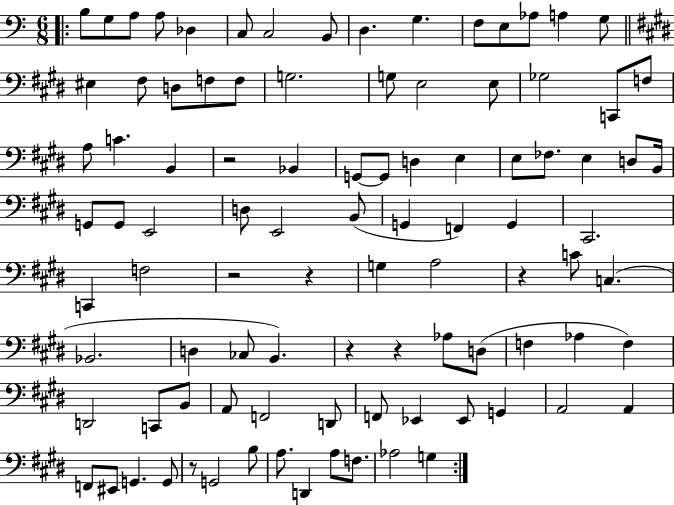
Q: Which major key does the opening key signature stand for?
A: C major